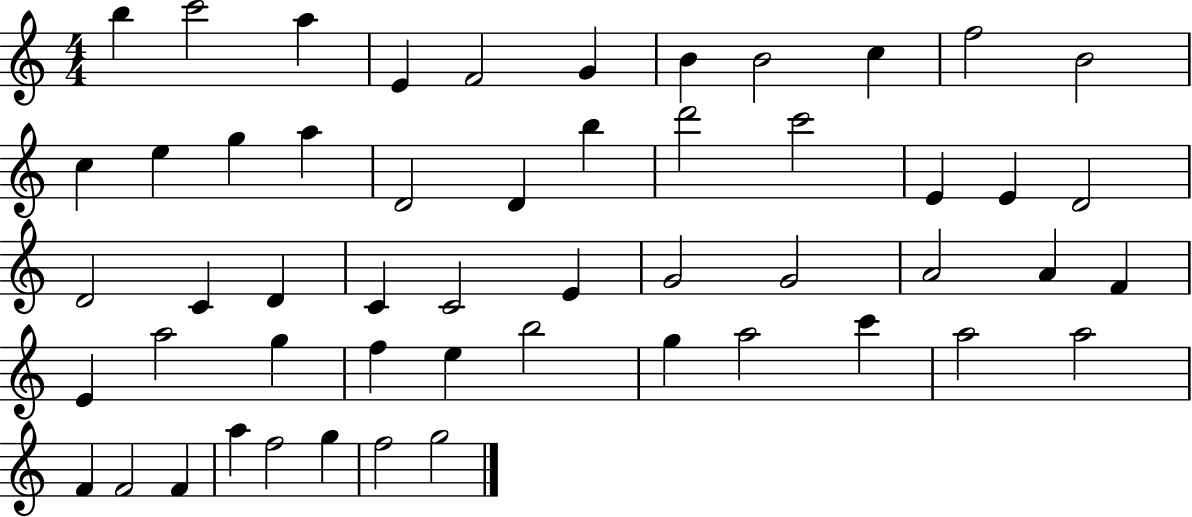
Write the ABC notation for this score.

X:1
T:
M:4/4
L:1/8
K:C
b2 c'4 a2 | E2 F4 G2 | B2 B4 c2 | f4 B4 |
c2 e2 g2 a2 | D4 D2 b2 | d'4 c'4 | E2 E2 D4 |
D4 C2 D2 | C2 C4 E2 | G4 G4 | A4 A2 F2 |
E2 a4 g2 | f2 e2 b4 | g2 a4 c'2 | a4 a4 |
F2 F4 F2 | a2 f4 g2 | f4 g4 |]